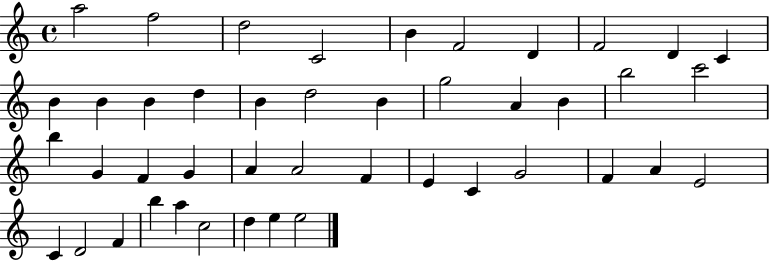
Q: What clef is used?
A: treble